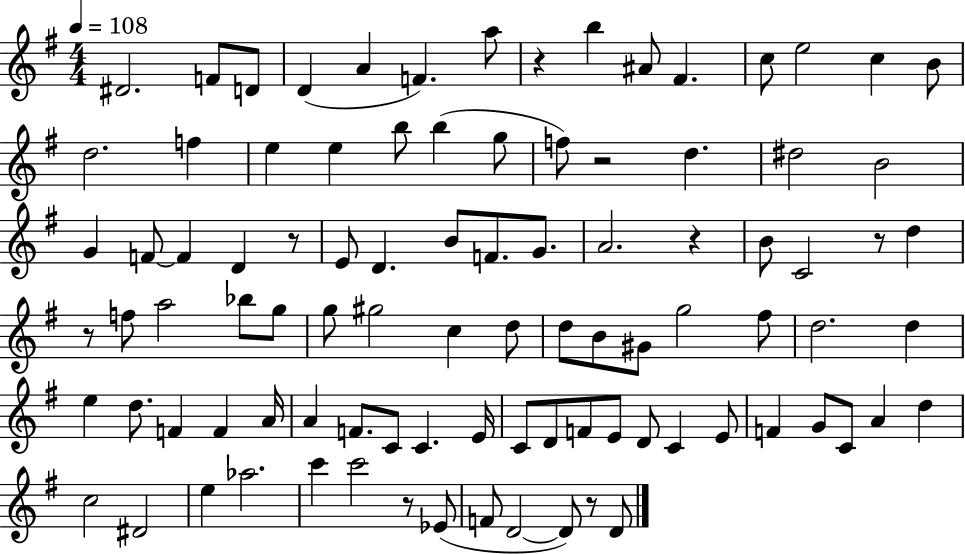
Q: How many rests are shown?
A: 8